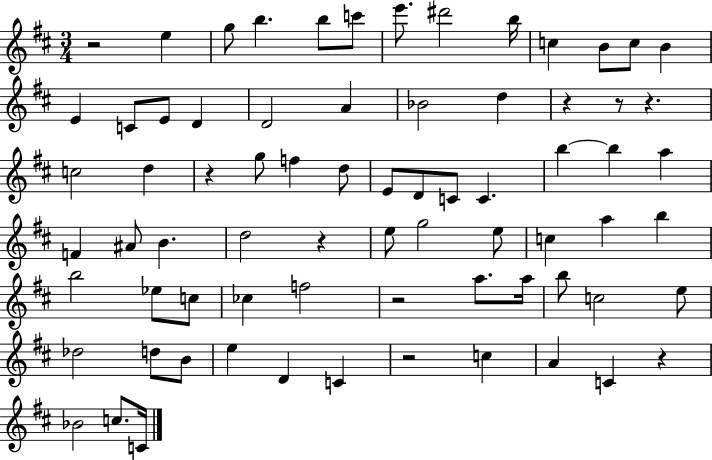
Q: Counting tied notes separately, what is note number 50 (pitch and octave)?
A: B5